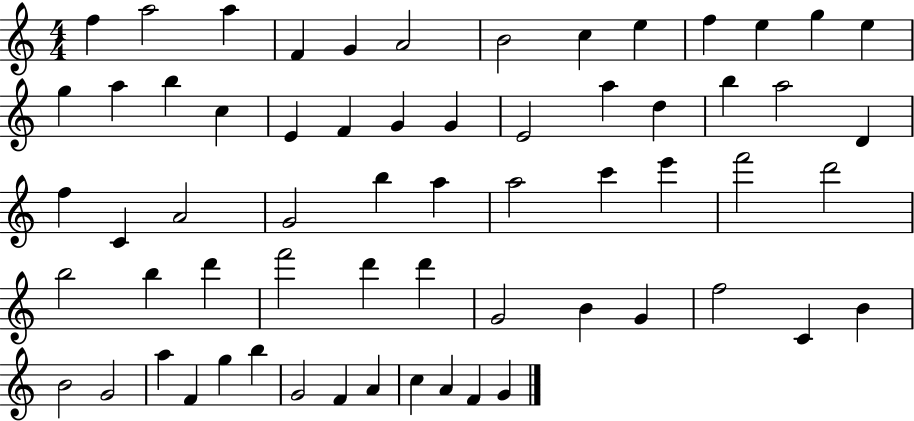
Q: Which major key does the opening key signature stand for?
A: C major